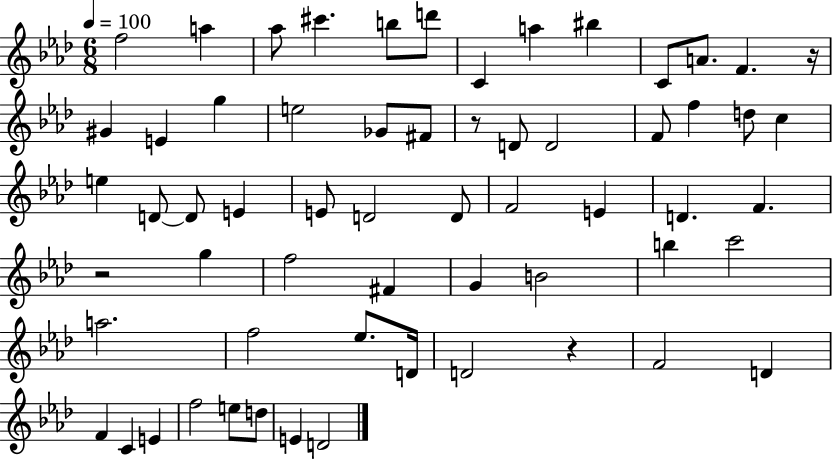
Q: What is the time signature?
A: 6/8